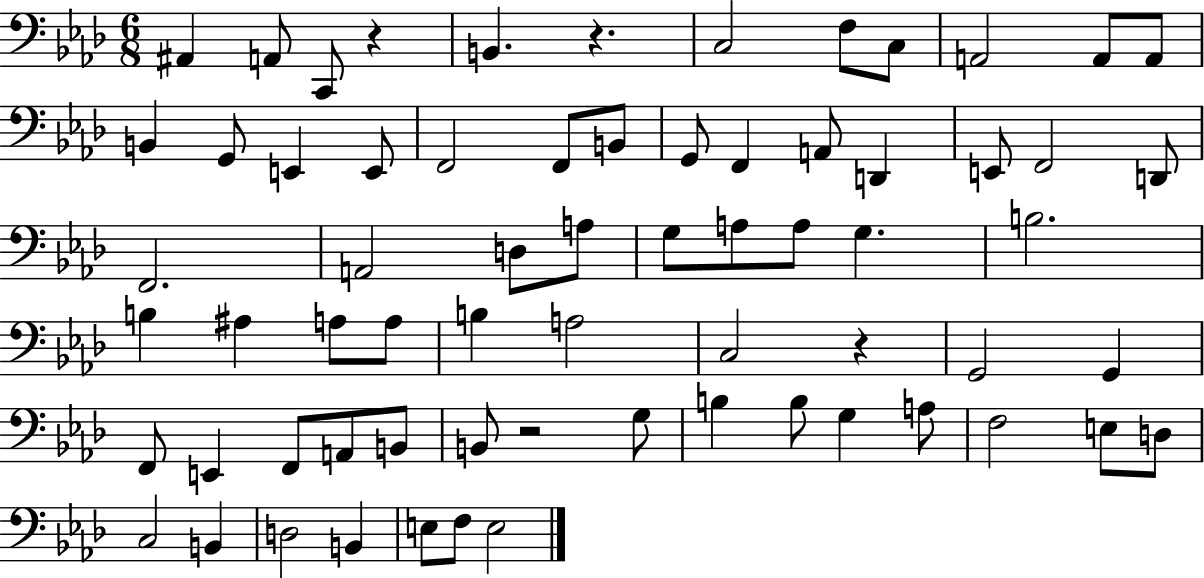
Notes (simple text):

A#2/q A2/e C2/e R/q B2/q. R/q. C3/h F3/e C3/e A2/h A2/e A2/e B2/q G2/e E2/q E2/e F2/h F2/e B2/e G2/e F2/q A2/e D2/q E2/e F2/h D2/e F2/h. A2/h D3/e A3/e G3/e A3/e A3/e G3/q. B3/h. B3/q A#3/q A3/e A3/e B3/q A3/h C3/h R/q G2/h G2/q F2/e E2/q F2/e A2/e B2/e B2/e R/h G3/e B3/q B3/e G3/q A3/e F3/h E3/e D3/e C3/h B2/q D3/h B2/q E3/e F3/e E3/h